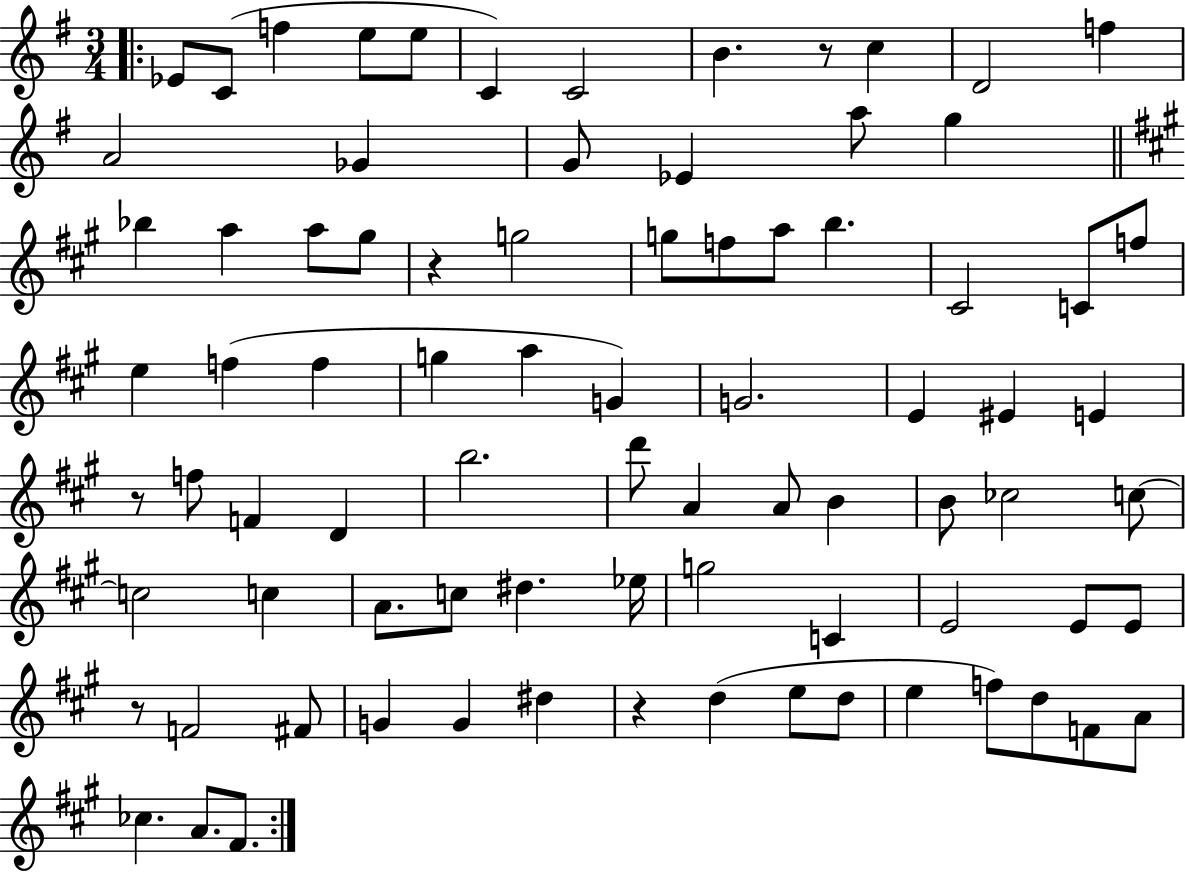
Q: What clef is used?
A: treble